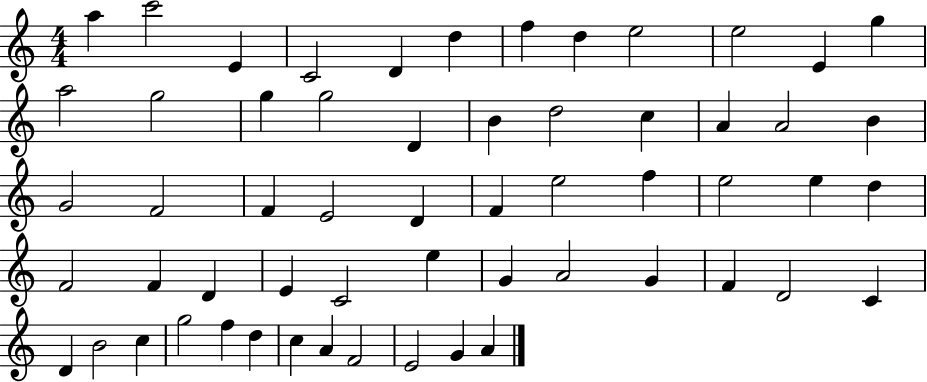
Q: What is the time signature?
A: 4/4